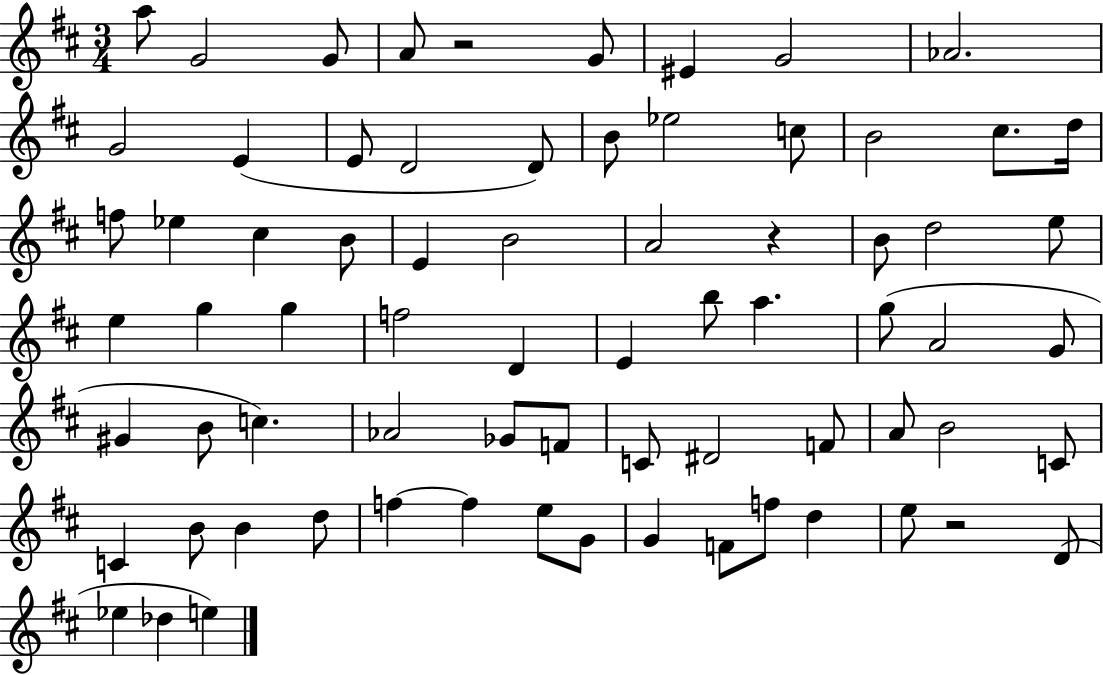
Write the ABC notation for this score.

X:1
T:
M:3/4
L:1/8
K:D
a G4 G | A z4 G | ^E2 G4 | _A6 |
G4 (E2 | E D4 D) | B _e4 =c | B4 c3/2 d/2 |
=f _e2 c2 B | E2 B4 | A4 z2 | B d4 e |
e2 g2 g2 | =f4 D2 | E2 b a3 | (g A4 G |
^G2 B =c3) | _A4 _G =F | =C ^D4 =F | A B4 =C |
=C2 B B2 d | =f2- =f2 e G | G2 =F =f d2 | e z4 (D |
_e2 _d2 =e2) |]